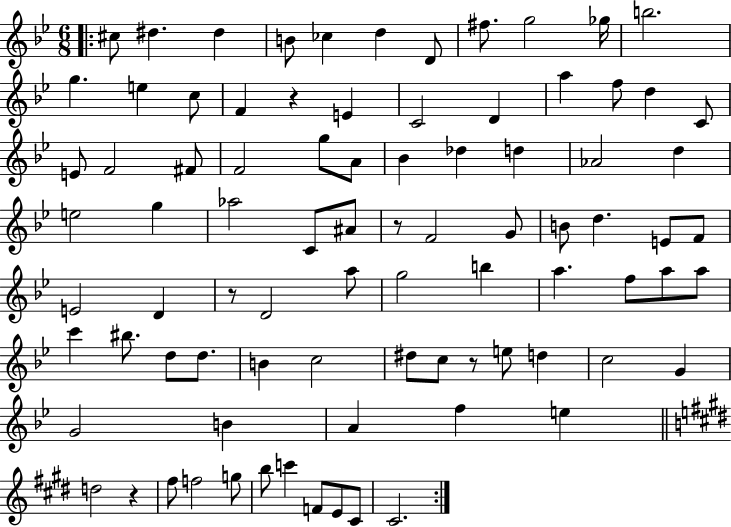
{
  \clef treble
  \numericTimeSignature
  \time 6/8
  \key bes \major
  \repeat volta 2 { \bar ".|:" cis''8 dis''4. dis''4 | b'8 ces''4 d''4 d'8 | fis''8. g''2 ges''16 | b''2. | \break g''4. e''4 c''8 | f'4 r4 e'4 | c'2 d'4 | a''4 f''8 d''4 c'8 | \break e'8 f'2 fis'8 | f'2 g''8 a'8 | bes'4 des''4 d''4 | aes'2 d''4 | \break e''2 g''4 | aes''2 c'8 ais'8 | r8 f'2 g'8 | b'8 d''4. e'8 f'8 | \break e'2 d'4 | r8 d'2 a''8 | g''2 b''4 | a''4. f''8 a''8 a''8 | \break c'''4 bis''8. d''8 d''8. | b'4 c''2 | dis''8 c''8 r8 e''8 d''4 | c''2 g'4 | \break g'2 b'4 | a'4 f''4 e''4 | \bar "||" \break \key e \major d''2 r4 | fis''8 f''2 g''8 | b''8 c'''4 f'8 e'8 cis'8 | cis'2. | \break }
}